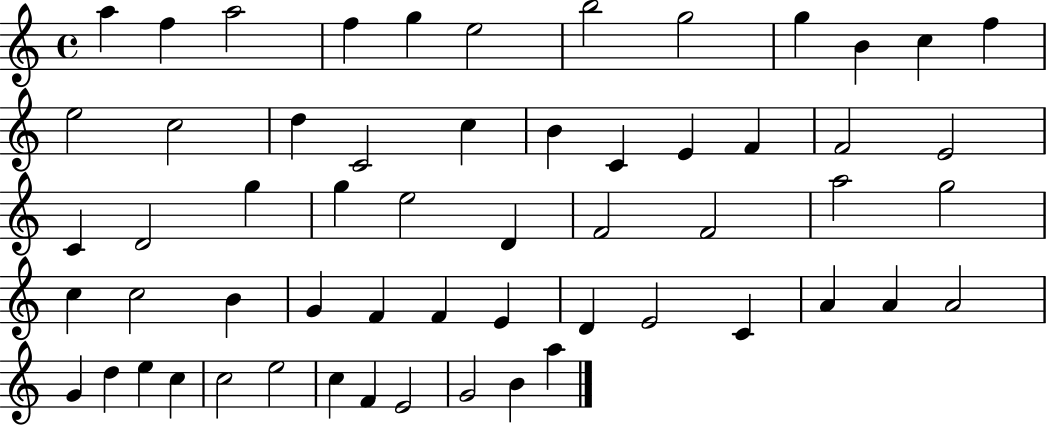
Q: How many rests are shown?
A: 0